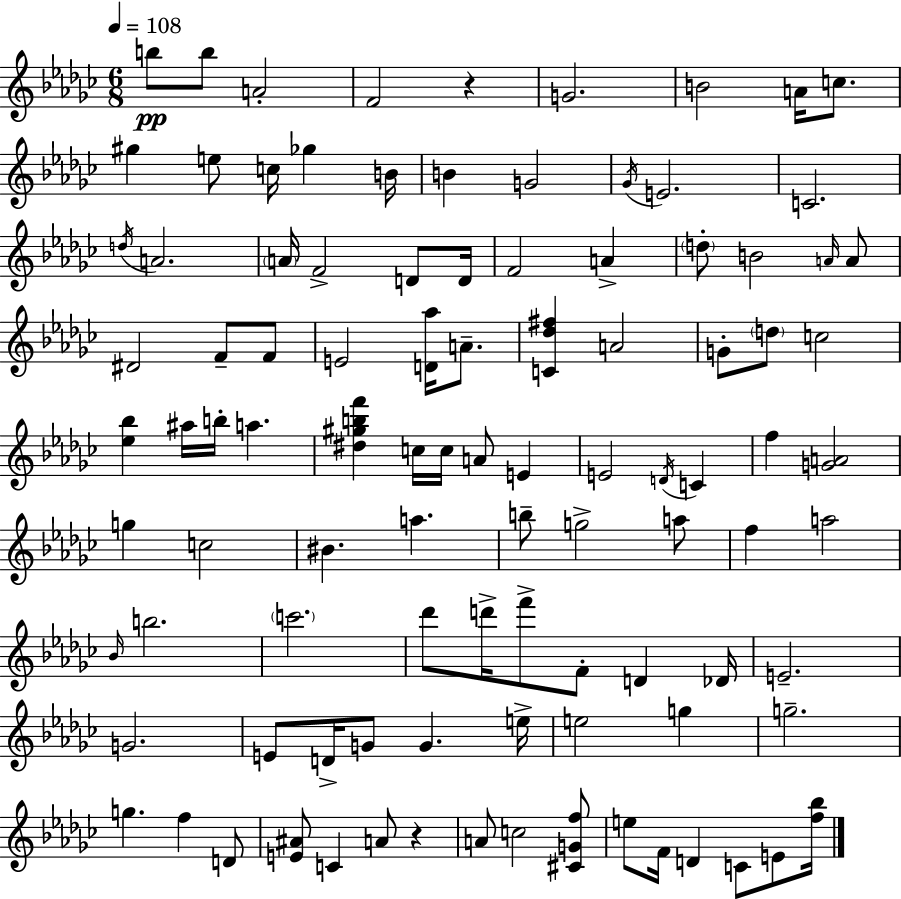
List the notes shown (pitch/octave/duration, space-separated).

B5/e B5/e A4/h F4/h R/q G4/h. B4/h A4/s C5/e. G#5/q E5/e C5/s Gb5/q B4/s B4/q G4/h {Gb4/s} E4/h. C4/h. {D5/s} A4/h. A4/s F4/h D4/e D4/s F4/h A4/q D5/e B4/h {A4/s} A4/e D#4/h F4/e F4/e E4/h [D4,Ab5]/s A4/e. [C4,Db5,F#5]/q A4/h G4/e D5/e C5/h [Eb5,Bb5]/q A#5/s B5/s A5/q. [D#5,G#5,B5,F6]/q C5/s C5/s A4/e E4/q E4/h {D4/s} C4/q F5/q [G4,A4]/h G5/q C5/h B#4/q. A5/q. B5/e G5/h A5/e F5/q A5/h {Bb4/s} B5/h. C6/h. Db6/e D6/s F6/e F4/e D4/q Db4/s E4/h. G4/h. E4/e D4/s G4/e G4/q. E5/s E5/h G5/q G5/h. G5/q. F5/q D4/e [E4,A#4]/e C4/q A4/e R/q A4/e C5/h [C#4,G4,F5]/e E5/e F4/s D4/q C4/e E4/e [F5,Bb5]/s